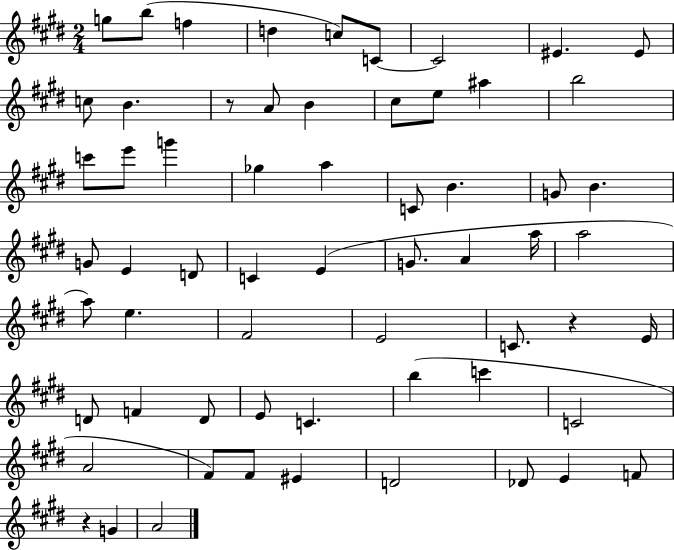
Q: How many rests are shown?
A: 3